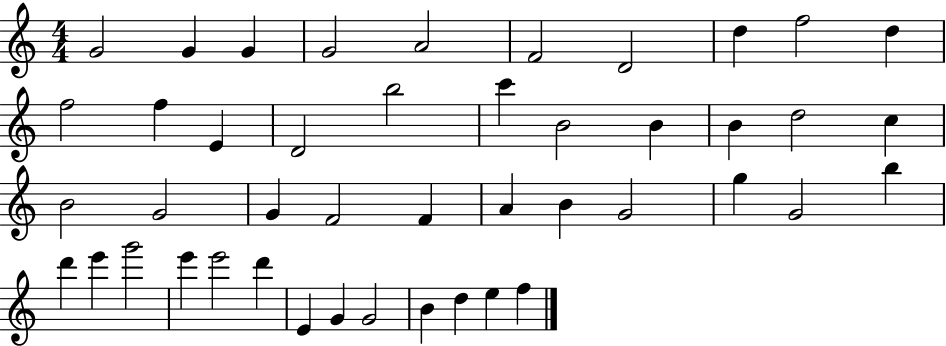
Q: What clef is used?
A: treble